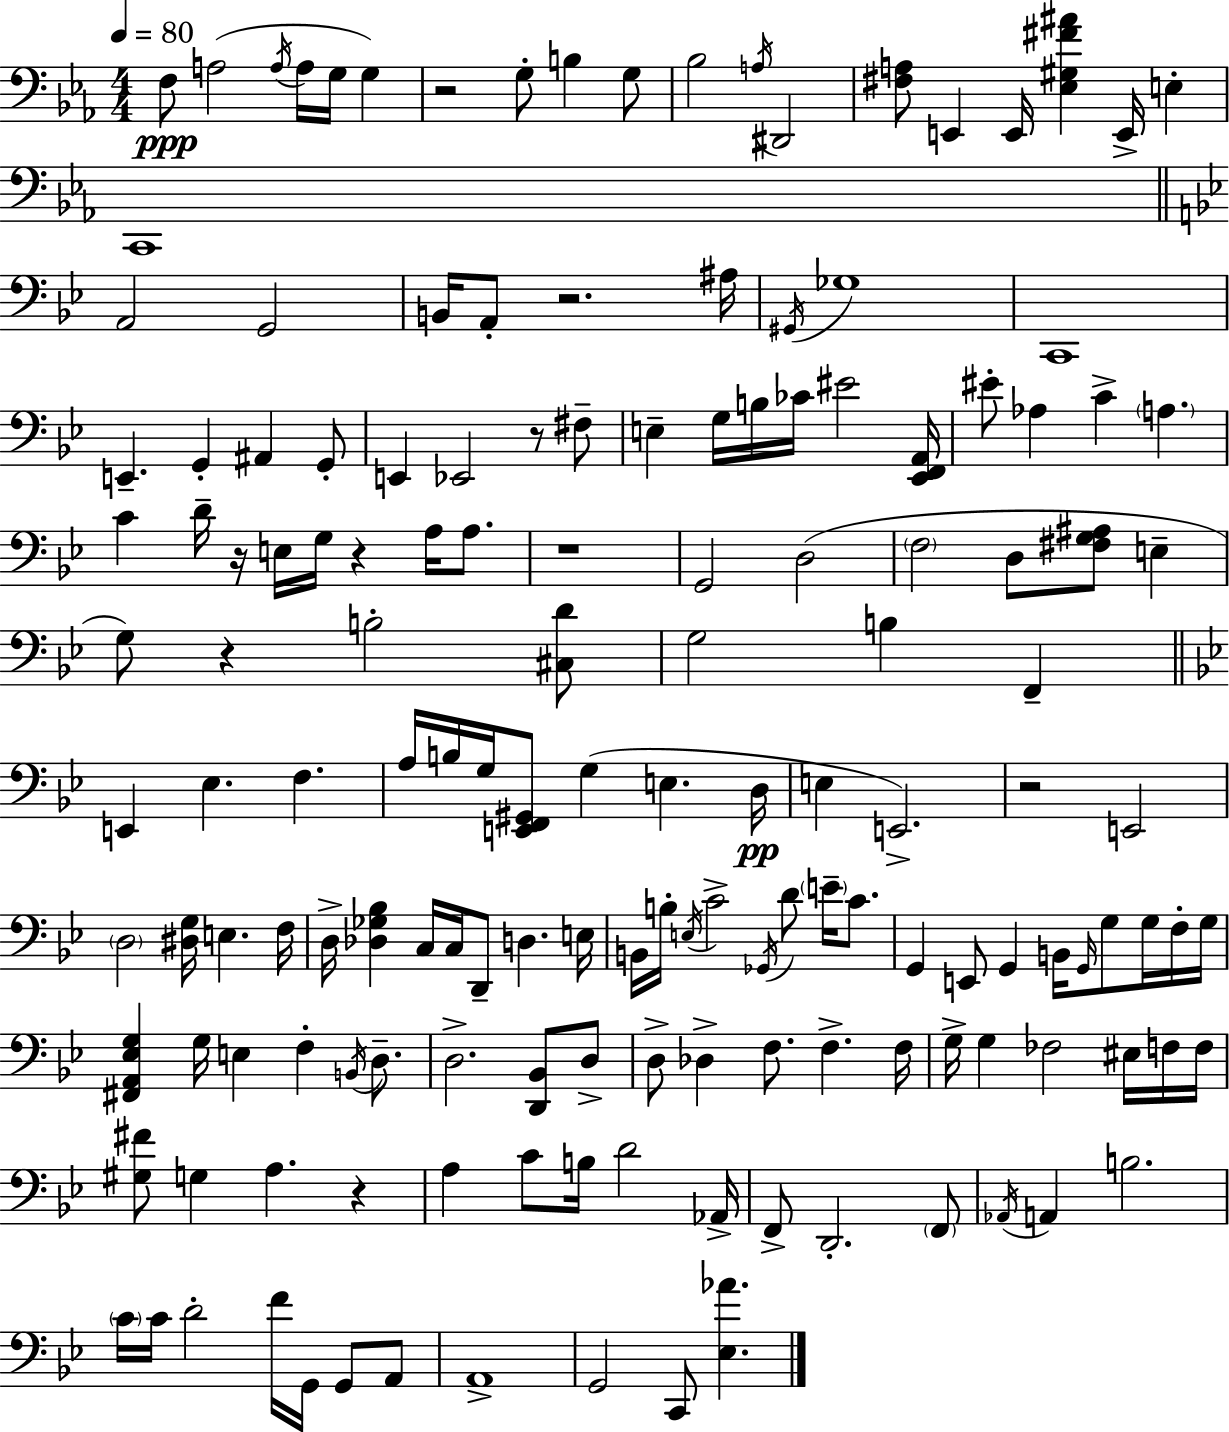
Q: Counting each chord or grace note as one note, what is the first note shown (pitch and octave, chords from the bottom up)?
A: F3